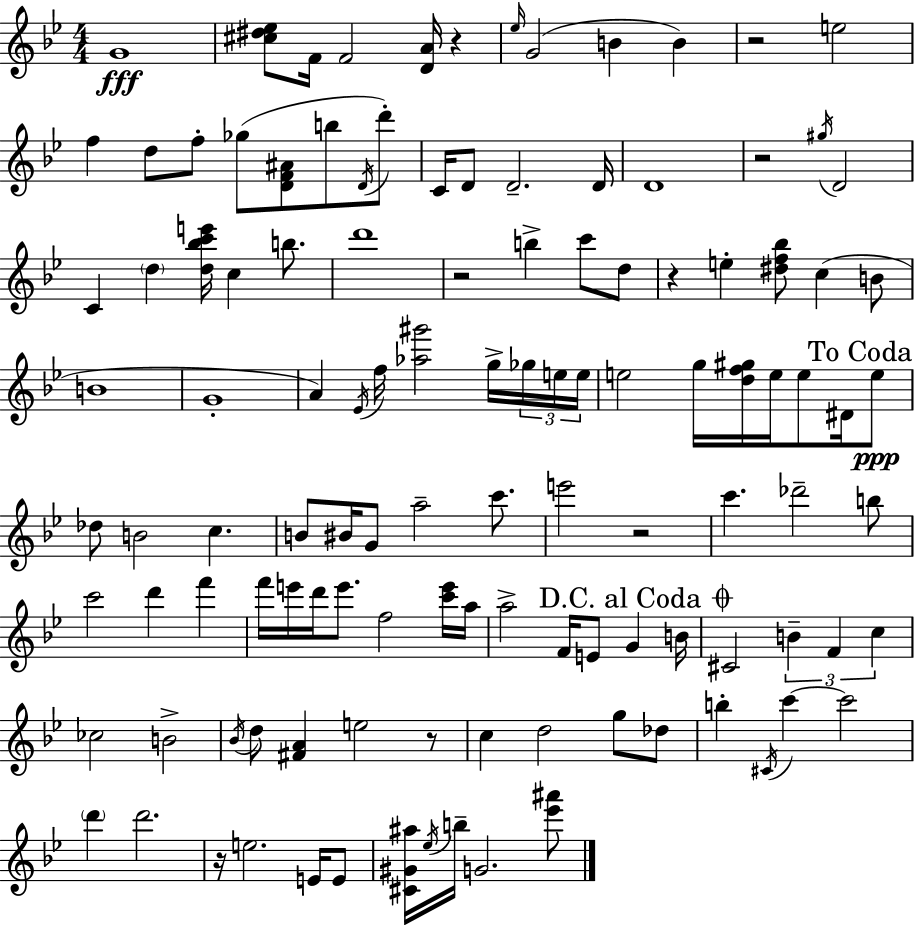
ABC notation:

X:1
T:
M:4/4
L:1/8
K:Gm
!fff!G8 | [^c^de] F/2 F4 [=DA]/2 z2 | {e/2} (G4 =B2 =B2) | z4 =e4 |
f2 d .f (_g [DF^A] =b {/D/2} .d') | C/2 D !tenuto!D6 D/2 | D8 | z4 {/^g/2} D4 |
C2 d2 [dbc'=e']/2 c2 =b3/2 | d'8 | z4 !accent!=b2 c' d | z2 .=e2 [^dfb] (c2 =B |
=B8 | .G8 | A2) {/E/2} f/2 [_a^g']4 !accent!=g/2 (3_g/2 =e/2 =e/2 | =e4 g/2 [df^g]/2 =e/2 =e ^D/2 !ppp!=e "^To Coda"|
_d =B4 c3 | =B ^B/2 G !tenuto!a4 c'3/2 | =e'4 z4 | c'3 !tenuto!_d'4 =b |
c'4 d'2 f'2 | f'/2 =e'/2 d'/2 =e'3/2 f4 [c'=e']/2 a/2 | !accent!a4 F/2 =E G2 =B/2 "^D.C. al Coda"| !coda!^C4 (3!tenuto!=B2 F2 =c2 |
_c4 !accent!=B4 | {/B/2} d [^FA]2 =e4 z | c2 d4 g _d | .=b2 {/^C/2} =c'2- =c'4 |
d'2 d'6 | z/2 =e6 =E/2 =E | [^C^G^a]/2 {/e/2} !tenuto!=b/2 =G6 [e'^a'] |]